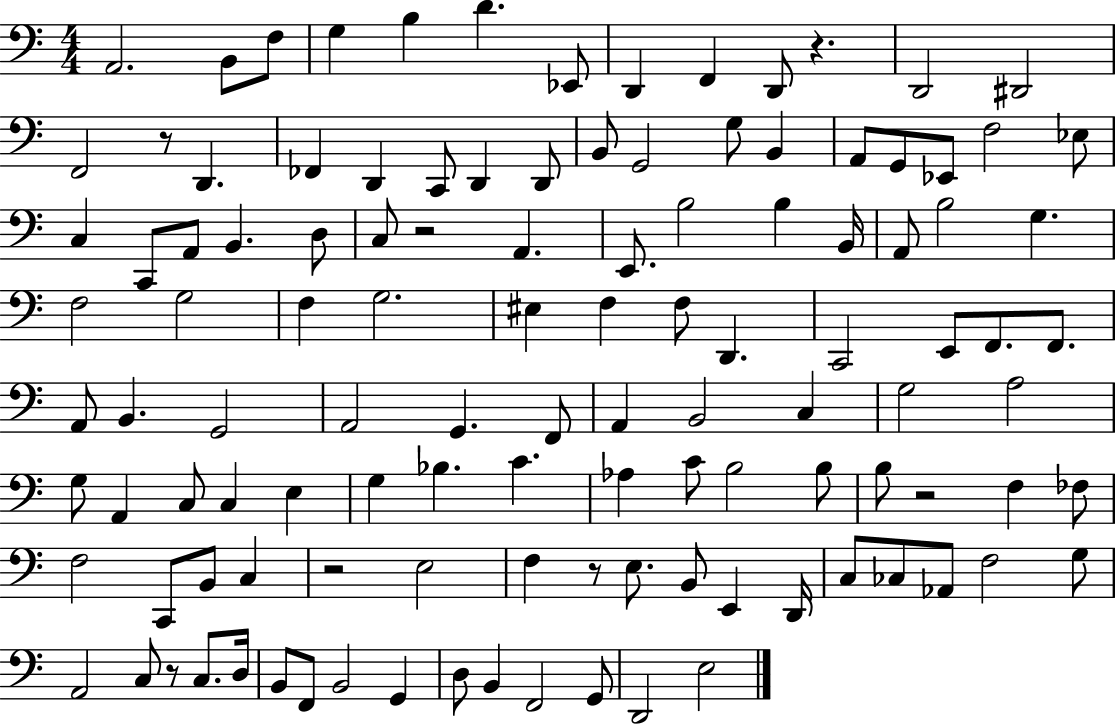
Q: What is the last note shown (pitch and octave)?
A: E3